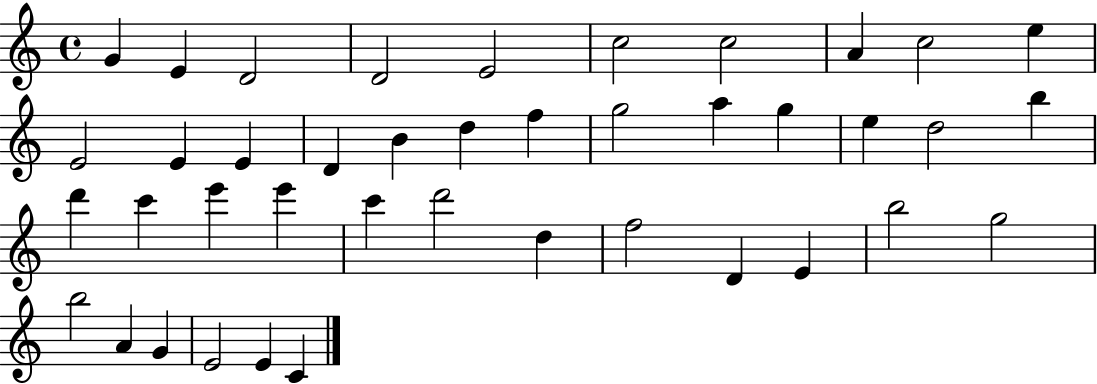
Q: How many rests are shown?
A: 0